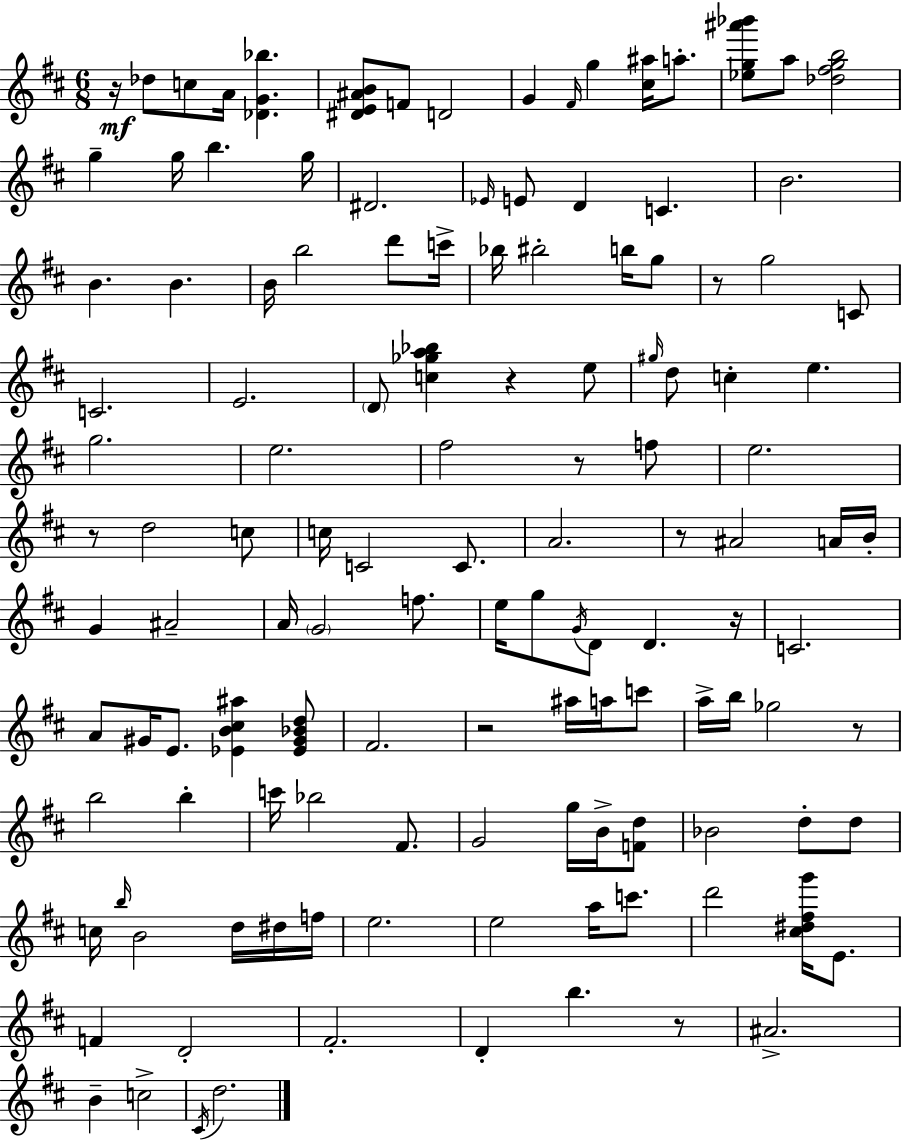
{
  \clef treble
  \numericTimeSignature
  \time 6/8
  \key d \major
  r16\mf des''8 c''8 a'16 <des' g' bes''>4. | <dis' e' ais' b'>8 f'8 d'2 | g'4 \grace { fis'16 } g''4 <cis'' ais''>16 a''8.-. | <ees'' g'' ais''' bes'''>8 a''8 <des'' fis'' g'' b''>2 | \break g''4-- g''16 b''4. g''16 | dis'2. | \grace { ees'16 } e'8 d'4 c'4. | b'2. | \break b'4. b'4. | b'16 b''2 d'''8 c'''16-> | bes''16 bis''2-. b''16 g''8 | r8 g''2 c'8 | \break c'2. | e'2. | \parenthesize d'8 <c'' ges'' a'' bes''>4 r4 e''8 | \grace { gis''16 } d''8 c''4-. e''4. | \break g''2. | e''2. | fis''2 r8 f''8 | e''2. | \break r8 d''2 c''8 | c''16 c'2 c'8. | a'2. | r8 ais'2 a'16 b'16-. | \break g'4 ais'2-- | a'16 \parenthesize g'2 f''8. | e''16 g''8 \acciaccatura { g'16 } d'8 d'4. r16 | c'2. | \break a'8 gis'16 e'8. <ees' b' cis'' ais''>4 <ees' gis' bes' d''>8 | fis'2. | r2 ais''16 a''16 c'''8 | a''16-> b''16 ges''2 r8 | \break b''2 b''4-. | c'''16 bes''2 fis'8. | g'2 g''16 b'16-> <f' d''>8 | bes'2 d''8-. d''8 | \break c''16 \grace { b''16 } b'2 d''16 dis''16 f''16 | e''2. | e''2 a''16 c'''8. | d'''2 <cis'' dis'' fis'' g'''>16 e'8. | \break f'4 d'2-. | fis'2.-. | d'4-. b''4. r8 | ais'2.-> | \break b'4-- c''2-> | \acciaccatura { cis'16 } d''2. | \bar "|."
}